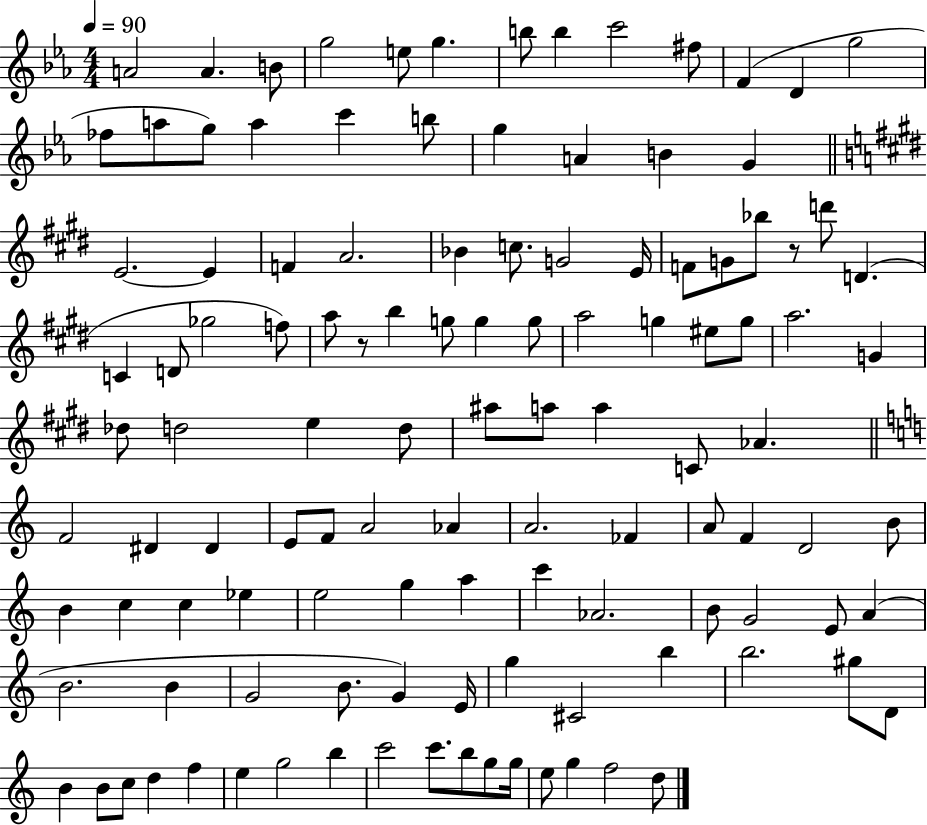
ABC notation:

X:1
T:
M:4/4
L:1/8
Q:1/4=90
K:Eb
=A4 =A3 =B | g4 =e g3 | =b =b2 c'4 ^f | (F2 D2 g4 |
_f =a g) =a2 c'2 =b | g2 =A2 =B2 G2 ||
K:E
E6- E2 | =F2 A6 | _B2 =c3/2 =G4 E/2 | =F =G _b z =d' (=D3 |
=C2 =D _g4 =f) | a z b2 =g =g2 =g | a4 =g2 ^e =g | a6 =G2 |
_d =d4 e2 =d | ^a =a =a2 =C _A3 ||
K:Am
F4 ^D2 ^D2 | E F A4 _A2 | A6 _F2 | A F2 D4 B |
B2 c2 c2 _e2 | e4 g2 a2 | c'2 _A6 | B G4 E (A2 |
B6 B2 | G4 B3/2 G2) E/2 | g2 ^C4 b2 | b6 ^g D |
B2 B c d2 f2 | e2 g4 b2 | c'4 c'3/2 b g g/2 | e g2 f4 d |]